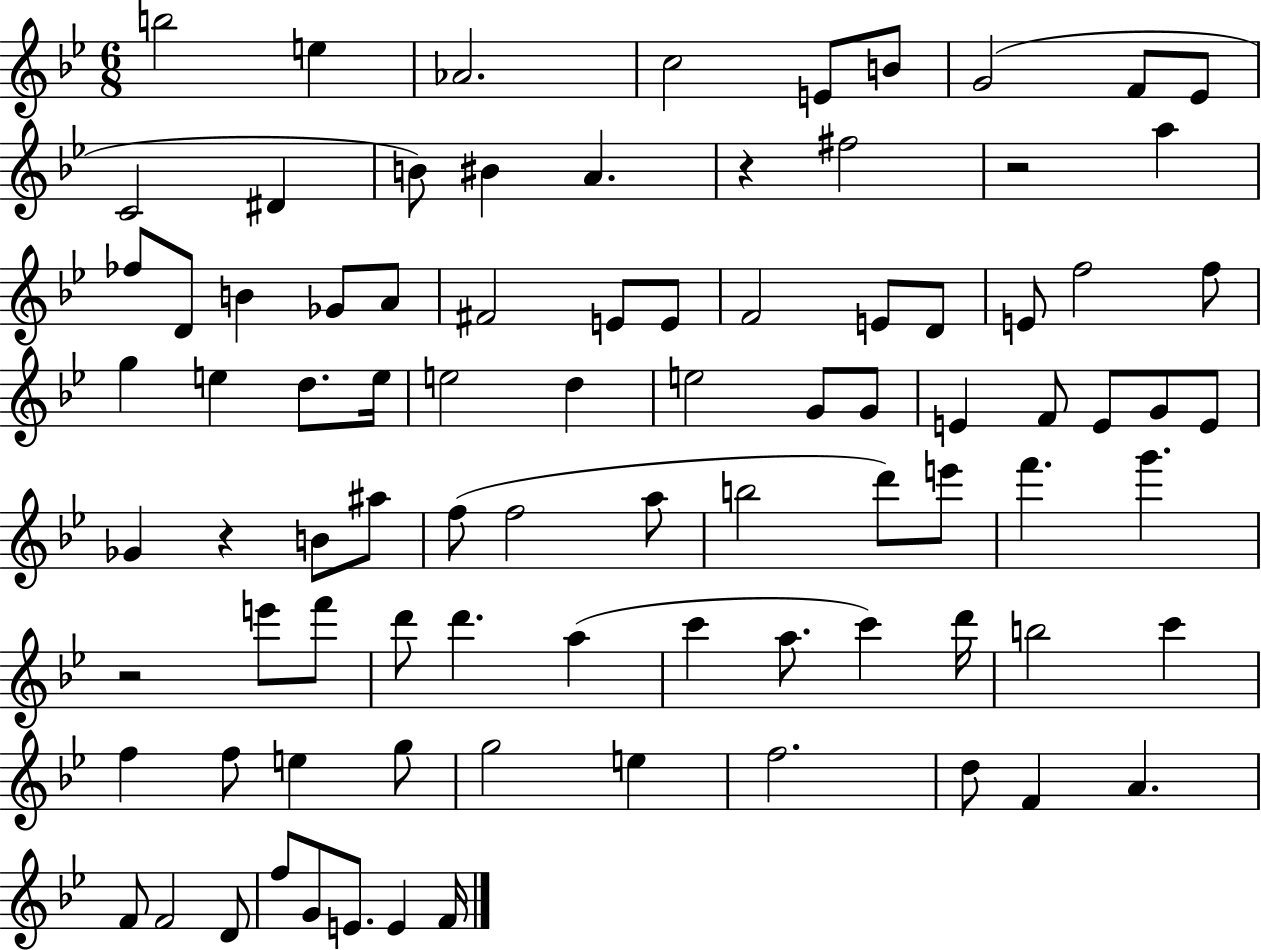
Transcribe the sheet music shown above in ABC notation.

X:1
T:
M:6/8
L:1/8
K:Bb
=b4 =e2 | _A6 | c4 =E =B | (G4 F E |
C4 ^D2 | =B) ^B2 A3 | z2 ^f4 | z4 a2 |
_f D =B2 _G A | ^F4 =E =E | F4 =E D | =E f4 f |
g2 =e2 d3/2 =e/2 | =e4 d2 | =e4 G G | =E2 F =E G =E |
_G2 z2 =B ^a | (f f4 a | =b4 d') =e' | f'3 g'3 |
z4 =e' f' | d' d'3 (a2 | c'2 a3/2 c'2) d'/2 | =b4 c'2 |
f2 f =e2 g | g4 =e2 | f6 | d F2 A3 |
F F4 D | f G =E3/2 =E2 F/2 |]